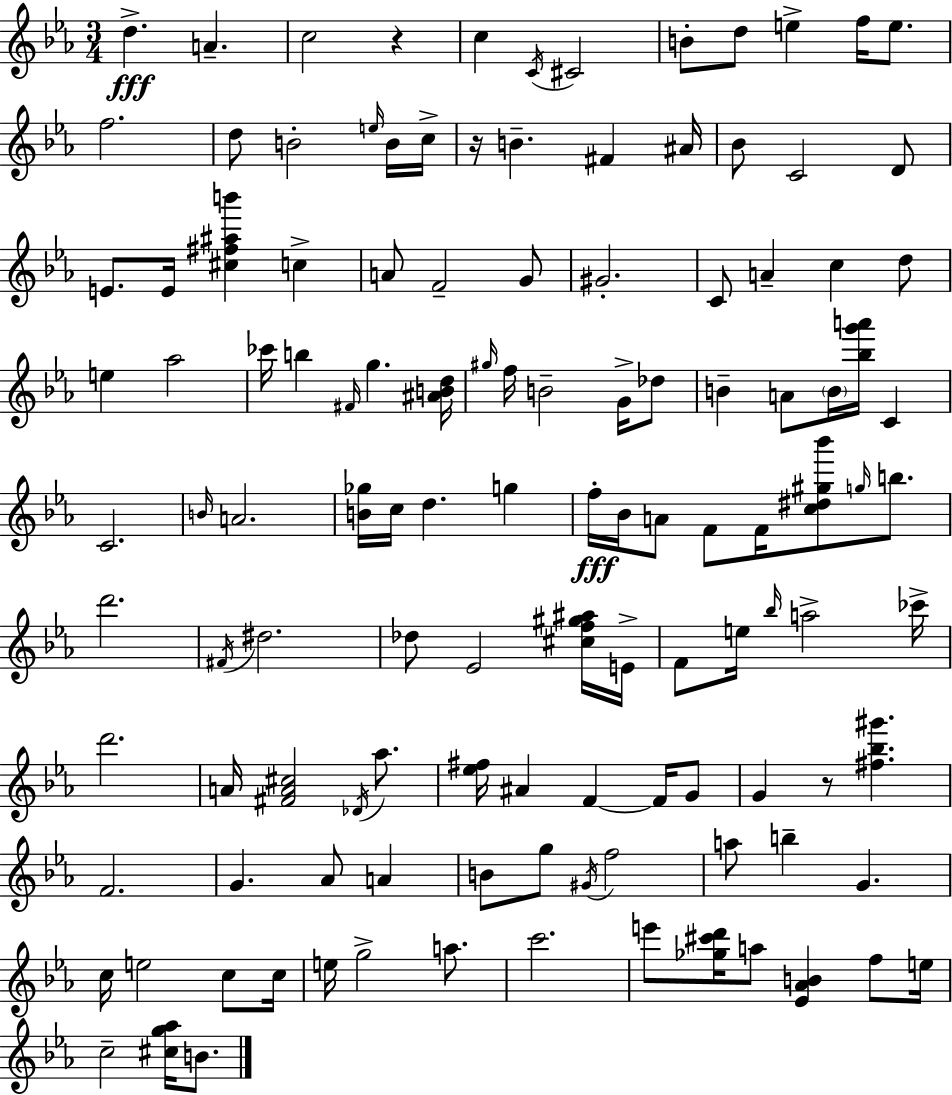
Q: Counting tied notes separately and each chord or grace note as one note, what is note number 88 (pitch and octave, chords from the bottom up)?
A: F4